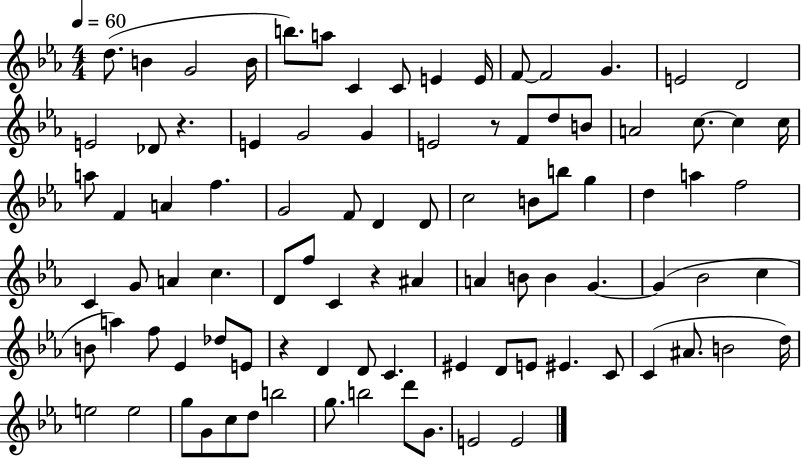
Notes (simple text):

D5/e. B4/q G4/h B4/s B5/e. A5/e C4/q C4/e E4/q E4/s F4/e F4/h G4/q. E4/h D4/h E4/h Db4/e R/q. E4/q G4/h G4/q E4/h R/e F4/e D5/e B4/e A4/h C5/e. C5/q C5/s A5/e F4/q A4/q F5/q. G4/h F4/e D4/q D4/e C5/h B4/e B5/e G5/q D5/q A5/q F5/h C4/q G4/e A4/q C5/q. D4/e F5/e C4/q R/q A#4/q A4/q B4/e B4/q G4/q. G4/q Bb4/h C5/q B4/e A5/q F5/e Eb4/q Db5/e E4/e R/q D4/q D4/e C4/q. E#4/q D4/e E4/e E#4/q. C4/e C4/q A#4/e. B4/h D5/s E5/h E5/h G5/e G4/e C5/e D5/e B5/h G5/e. B5/h D6/e G4/e. E4/h E4/h